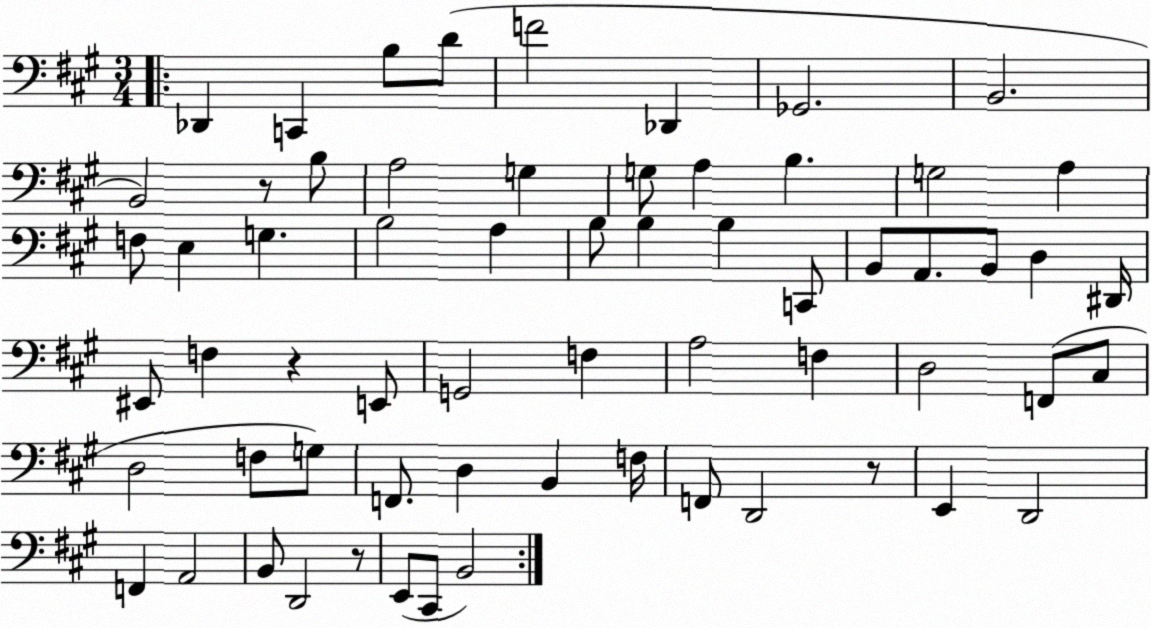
X:1
T:
M:3/4
L:1/8
K:A clef=bass
|: _D,,2 =C,,2 B, (=D | =F4 _D,,2 | _G,,6 | B,,6 |
B,,4) z B, | A,4 =G,2 | =G, A,2 B,3 | =G,4 A,2 |
=F, E,2 =G,3 | B,4 A,2 | B, B,2 B,2 =C,, | B,, A,,3/2 B,, D,2 ^D,,/2 |
^E,, =F,2 z2 =E,, | =G,,4 =F,2 | A,4 =F,2 | D,4 (=F,, C, |
D,4 =F, =G,) | =F,,3/2 D,2 B,,2 =F,/2 | =F,, D,,4 z | E,,2 D,,4 |
=F,,2 A,,4 | B,, D,,4 z | (E,, C,, B,,4) :|